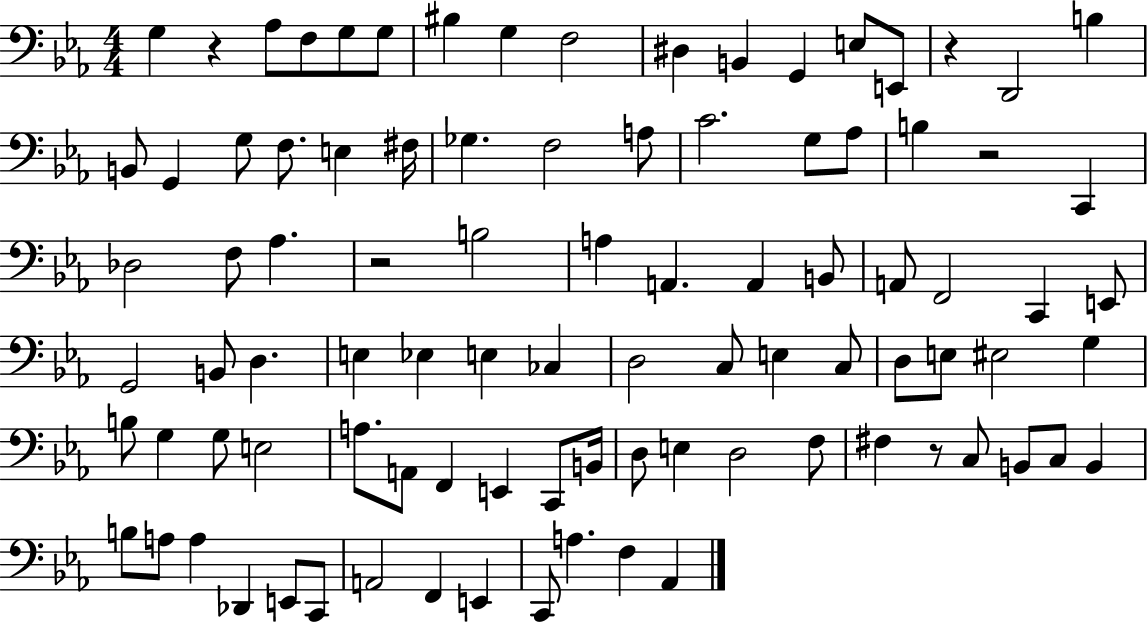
{
  \clef bass
  \numericTimeSignature
  \time 4/4
  \key ees \major
  g4 r4 aes8 f8 g8 g8 | bis4 g4 f2 | dis4 b,4 g,4 e8 e,8 | r4 d,2 b4 | \break b,8 g,4 g8 f8. e4 fis16 | ges4. f2 a8 | c'2. g8 aes8 | b4 r2 c,4 | \break des2 f8 aes4. | r2 b2 | a4 a,4. a,4 b,8 | a,8 f,2 c,4 e,8 | \break g,2 b,8 d4. | e4 ees4 e4 ces4 | d2 c8 e4 c8 | d8 e8 eis2 g4 | \break b8 g4 g8 e2 | a8. a,8 f,4 e,4 c,8 b,16 | d8 e4 d2 f8 | fis4 r8 c8 b,8 c8 b,4 | \break b8 a8 a4 des,4 e,8 c,8 | a,2 f,4 e,4 | c,8 a4. f4 aes,4 | \bar "|."
}